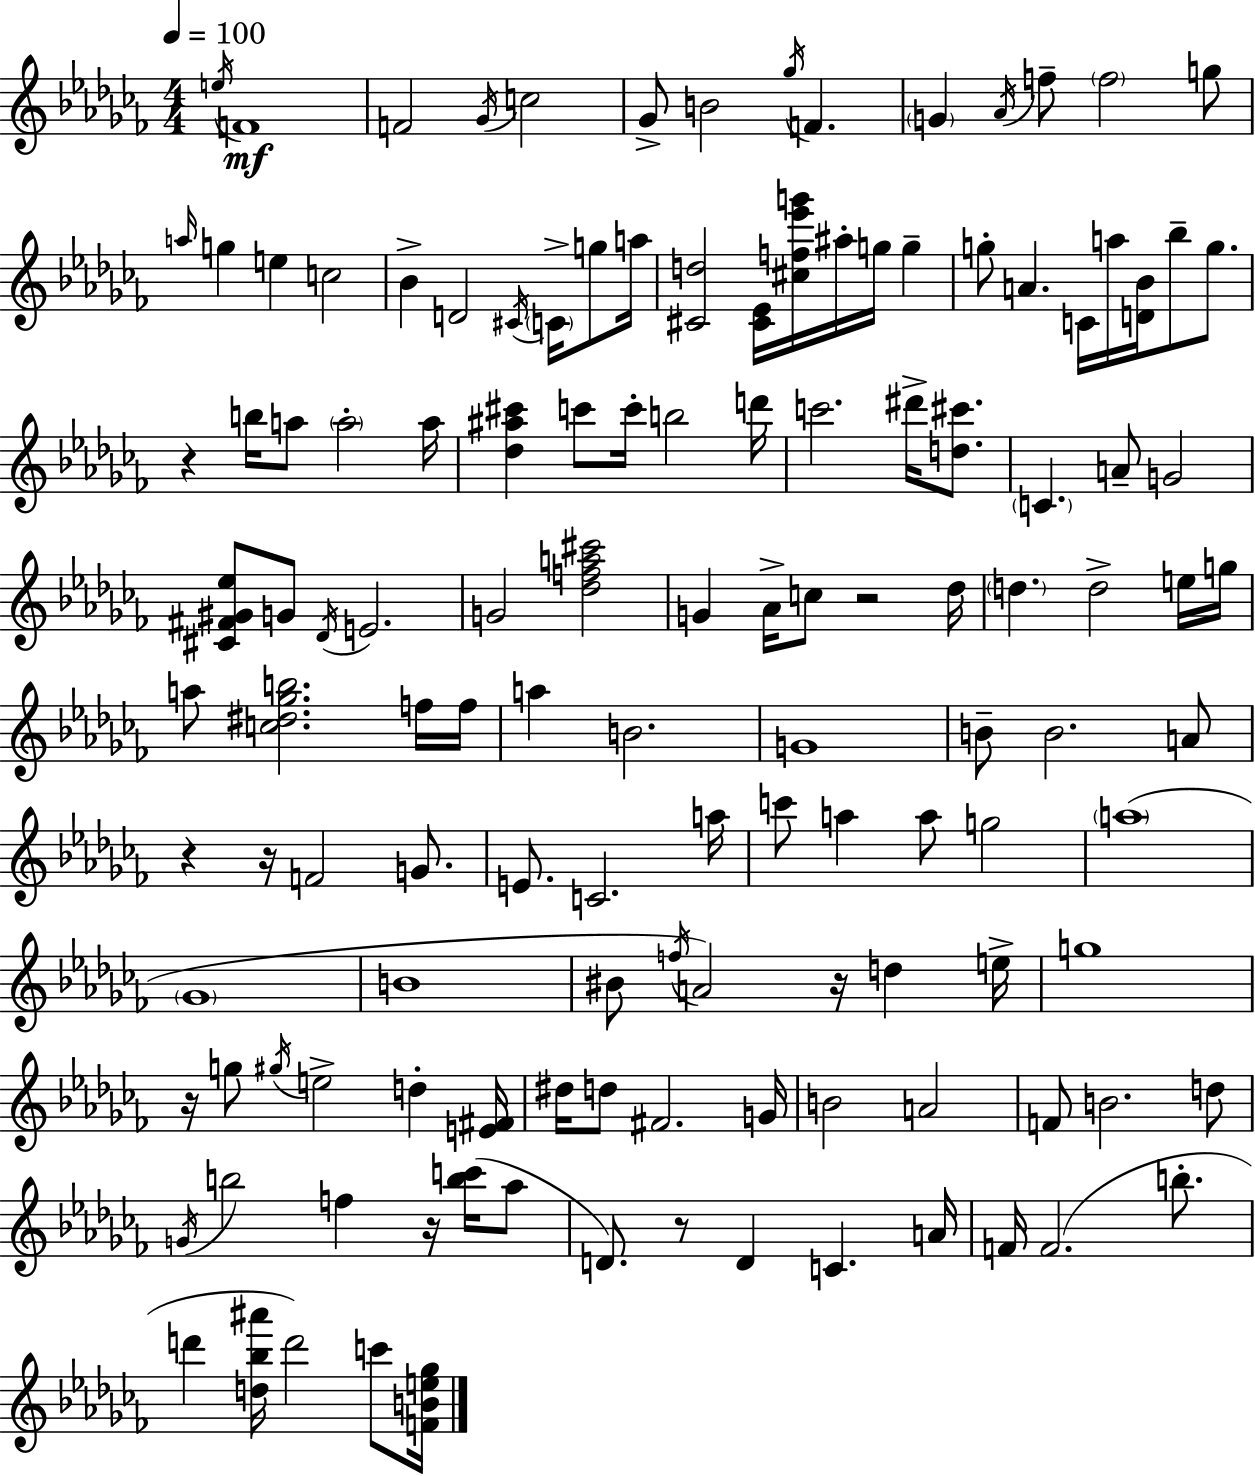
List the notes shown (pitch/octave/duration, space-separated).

{E5/s} F4/w F4/h {Gb4/s} C5/h Gb4/e B4/h {Gb5/s} F4/q. G4/q {Ab4/s} F5/e F5/h G5/e {A5/s} G5/q E5/q C5/h Bb4/q D4/h {C#4/s} C4/s G5/e A5/s [C#4,D5]/h [C#4,Eb4]/s [C#5,F5,Eb6,G6]/s A#5/s G5/s G5/q G5/e A4/q. C4/s A5/s [D4,Bb4]/s Bb5/e G5/e. R/q B5/s A5/e A5/h A5/s [Db5,A#5,C#6]/q C6/e C6/s B5/h D6/s C6/h. D#6/s [D5,C#6]/e. C4/q. A4/e G4/h [C#4,F#4,G#4,Eb5]/e G4/e {Db4/s} E4/h. G4/h [Db5,F5,A5,C#6]/h G4/q Ab4/s C5/e R/h Db5/s D5/q. D5/h E5/s G5/s A5/e [C5,D#5,Gb5,B5]/h. F5/s F5/s A5/q B4/h. G4/w B4/e B4/h. A4/e R/q R/s F4/h G4/e. E4/e. C4/h. A5/s C6/e A5/q A5/e G5/h A5/w Gb4/w B4/w B#4/e {F5/s} A4/h R/s D5/q E5/s G5/w R/s G5/e {G#5/s} E5/h D5/q [E4,F#4]/s D#5/s D5/e F#4/h. G4/s B4/h A4/h F4/e B4/h. D5/e {G4/s} B5/h F5/q R/s [B5,C6]/s Ab5/e D4/e. R/e D4/q C4/q. A4/s F4/s F4/h. B5/e. D6/q [D5,Bb5,A#6]/s D6/h C6/e [F4,B4,E5,Gb5]/s